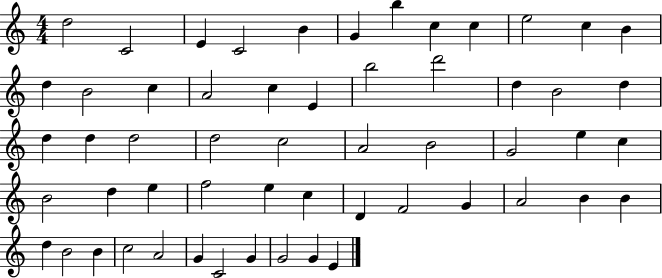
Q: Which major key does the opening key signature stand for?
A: C major